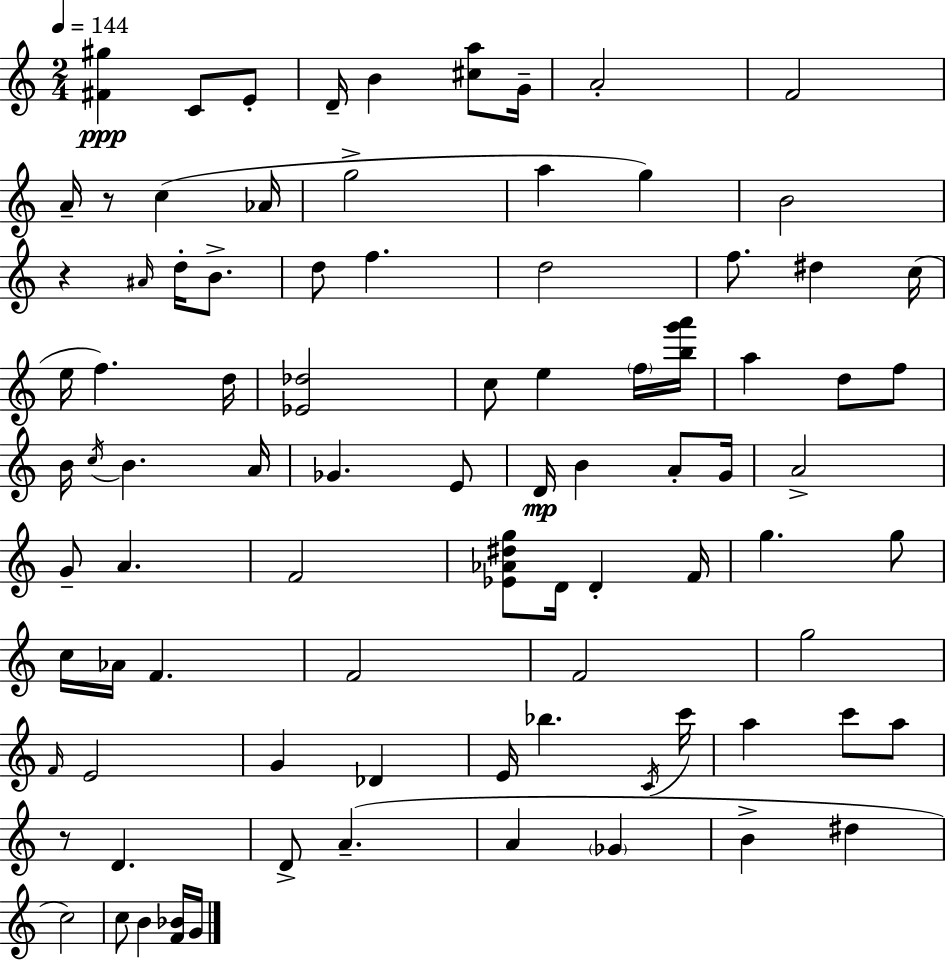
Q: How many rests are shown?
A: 3